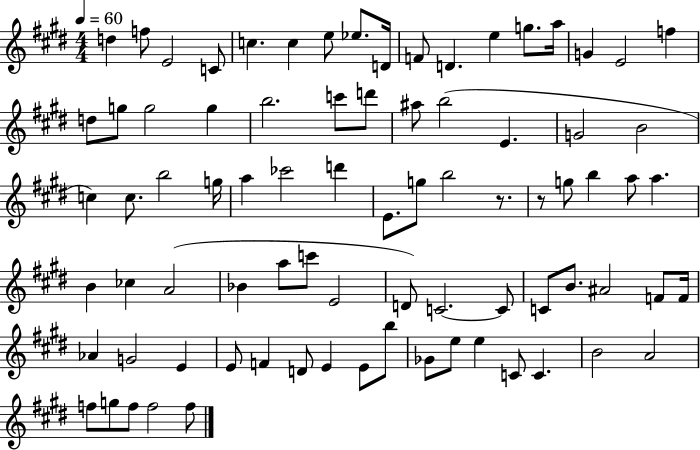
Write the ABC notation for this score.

X:1
T:
M:4/4
L:1/8
Q:1/4=60
K:E
=d2 =f E4 =C | =c3 =c2 e _e3/2 =D/2 | =F =D3 e2 =g3/2 a/2 | =G2 E4 =f2 |
=d =g =g4 =g2 | b6 =c' =d' | ^a (b4 E3 | =G4 B4 |
=c2) =c3/2 b4 =g/2 | a2 _c'4 =d'2 | E3/2 =g b4 z3/2 | z =g b2 a a3 |
B2 _c2 (A4 | _B2 a =c' E4 | =D) =C6- =C | =C B3/2 ^A4 =F =F/2 |
_A2 =G4 E2 | E =F2 =D E2 E b | _G e e2 =C =C3 | B4 A4 |
=f =g =f =f4 =f |]